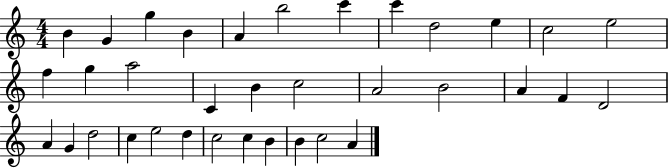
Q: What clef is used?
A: treble